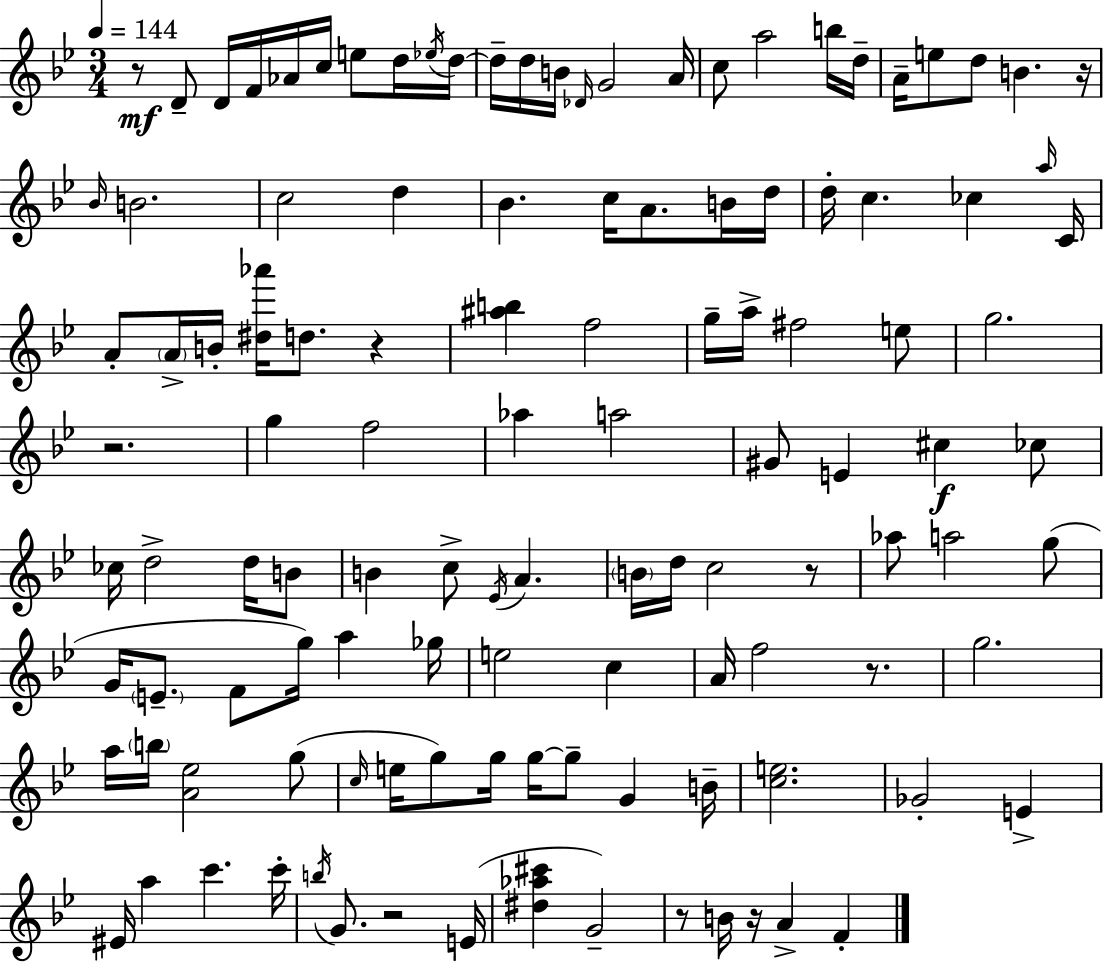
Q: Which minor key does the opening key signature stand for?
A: G minor